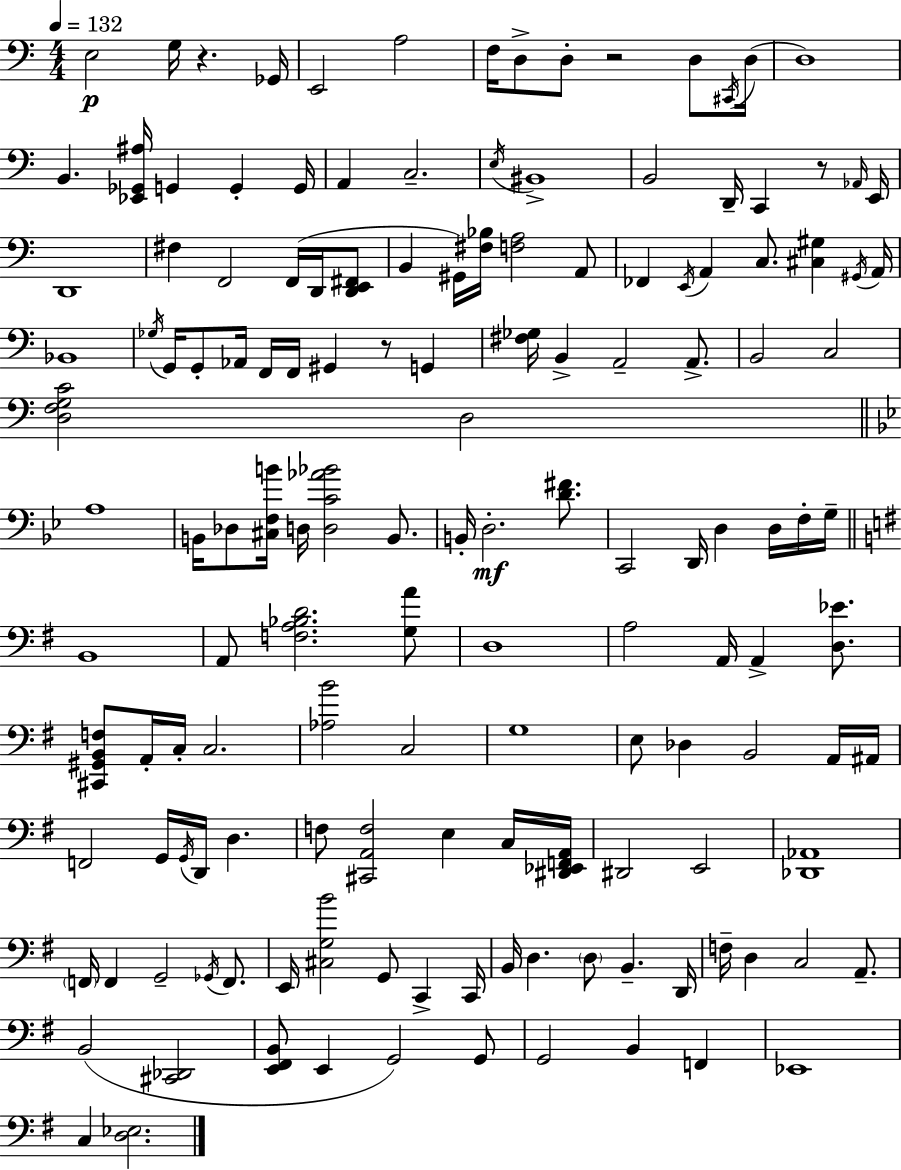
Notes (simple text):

E3/h G3/s R/q. Gb2/s E2/h A3/h F3/s D3/e D3/e R/h D3/e {C#2/s} D3/s D3/w B2/q. [Eb2,Gb2,A#3]/s G2/q G2/q G2/s A2/q C3/h. {E3/s} B#2/w B2/h D2/s C2/q R/e {Ab2/s} E2/s D2/w F#3/q F2/h F2/s D2/s [D2,E2,F#2]/e B2/q G#2/s [F#3,Bb3]/s [F3,A3]/h A2/e Fb2/q {E2/s} A2/q C3/e. [C#3,G#3]/q {G#2/s} A2/s Bb2/w {Gb3/s} G2/s G2/e Ab2/s F2/s F2/s G#2/q R/e G2/q [F#3,Gb3]/s B2/q A2/h A2/e. B2/h C3/h [D3,F3,G3,C4]/h D3/h A3/w B2/s Db3/e [C#3,F3,B4]/s D3/s [D3,C4,Ab4,Bb4]/h B2/e. B2/s D3/h. [D4,F#4]/e. C2/h D2/s D3/q D3/s F3/s G3/s B2/w A2/e [F3,A3,Bb3,D4]/h. [G3,A4]/e D3/w A3/h A2/s A2/q [D3,Eb4]/e. [C#2,G#2,B2,F3]/e A2/s C3/s C3/h. [Ab3,B4]/h C3/h G3/w E3/e Db3/q B2/h A2/s A#2/s F2/h G2/s {G2/s} D2/s D3/q. F3/e [C#2,A2,F3]/h E3/q C3/s [D#2,Eb2,F2,A2]/s D#2/h E2/h [Db2,Ab2]/w F2/s F2/q G2/h {Gb2/s} F2/e. E2/s [C#3,G3,B4]/h G2/e C2/q C2/s B2/s D3/q. D3/e B2/q. D2/s F3/s D3/q C3/h A2/e. B2/h [C#2,Db2]/h [E2,F#2,B2]/e E2/q G2/h G2/e G2/h B2/q F2/q Eb2/w C3/q [D3,Eb3]/h.